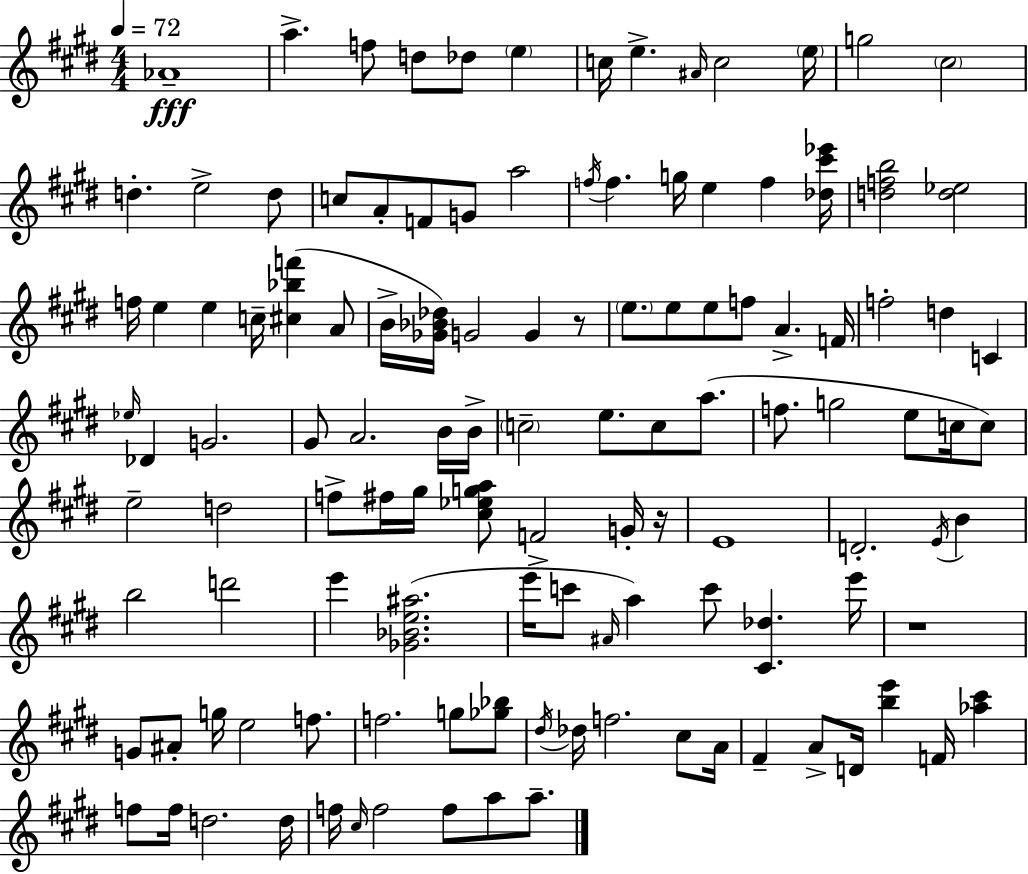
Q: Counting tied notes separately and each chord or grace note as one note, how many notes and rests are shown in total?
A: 119